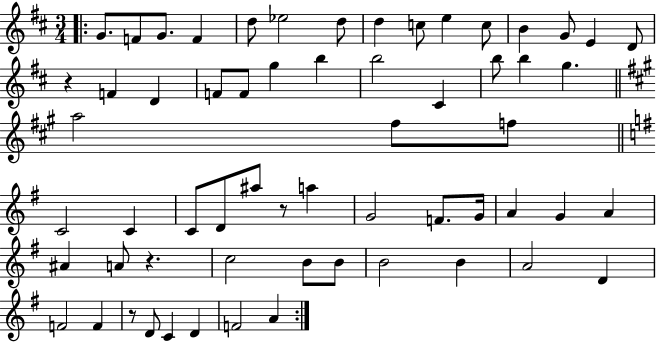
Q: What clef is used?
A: treble